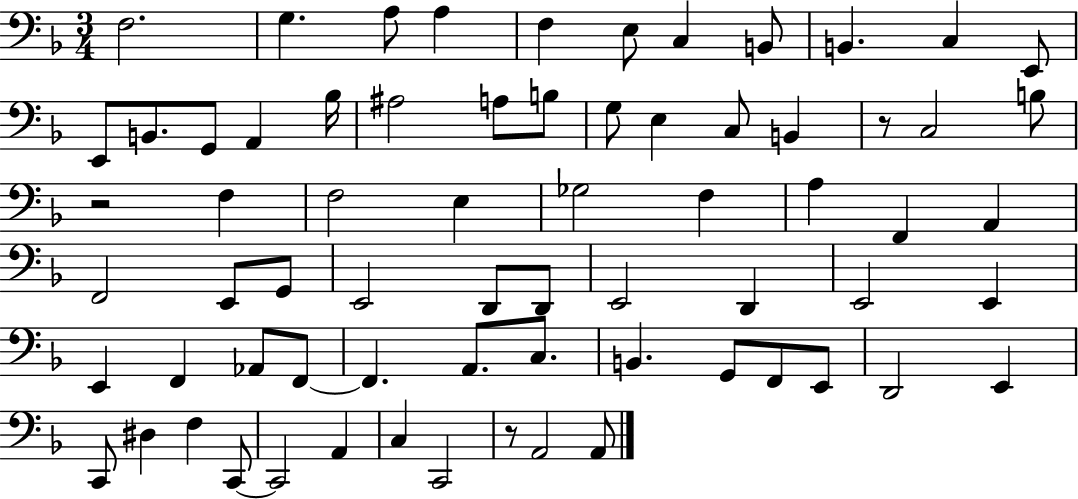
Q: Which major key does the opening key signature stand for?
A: F major